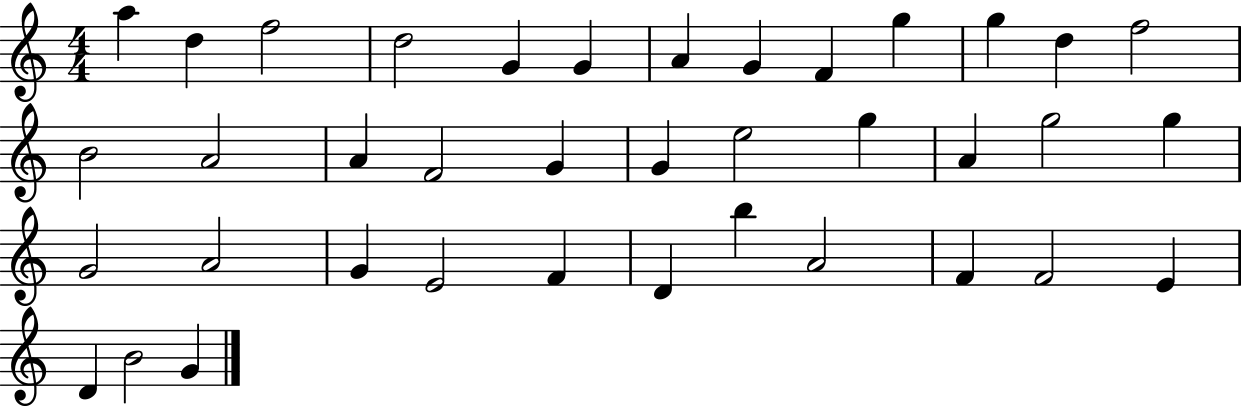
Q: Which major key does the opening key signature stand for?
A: C major